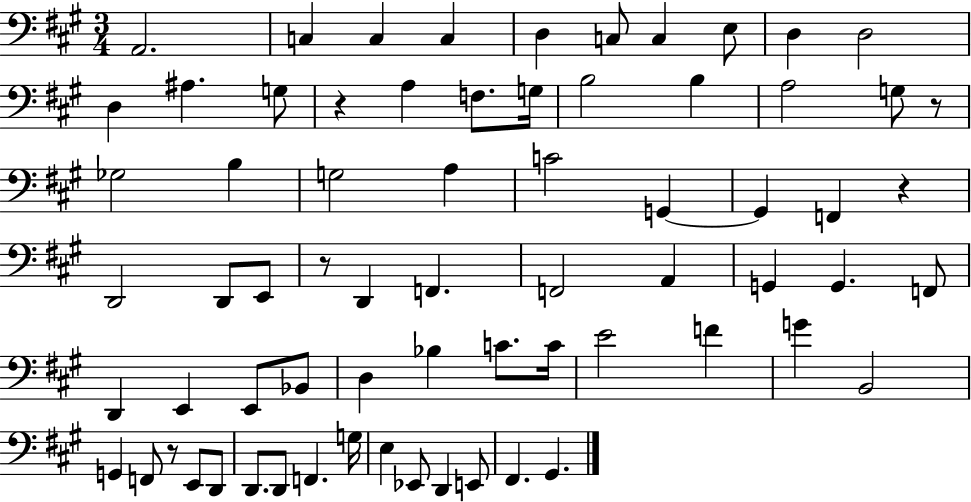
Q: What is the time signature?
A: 3/4